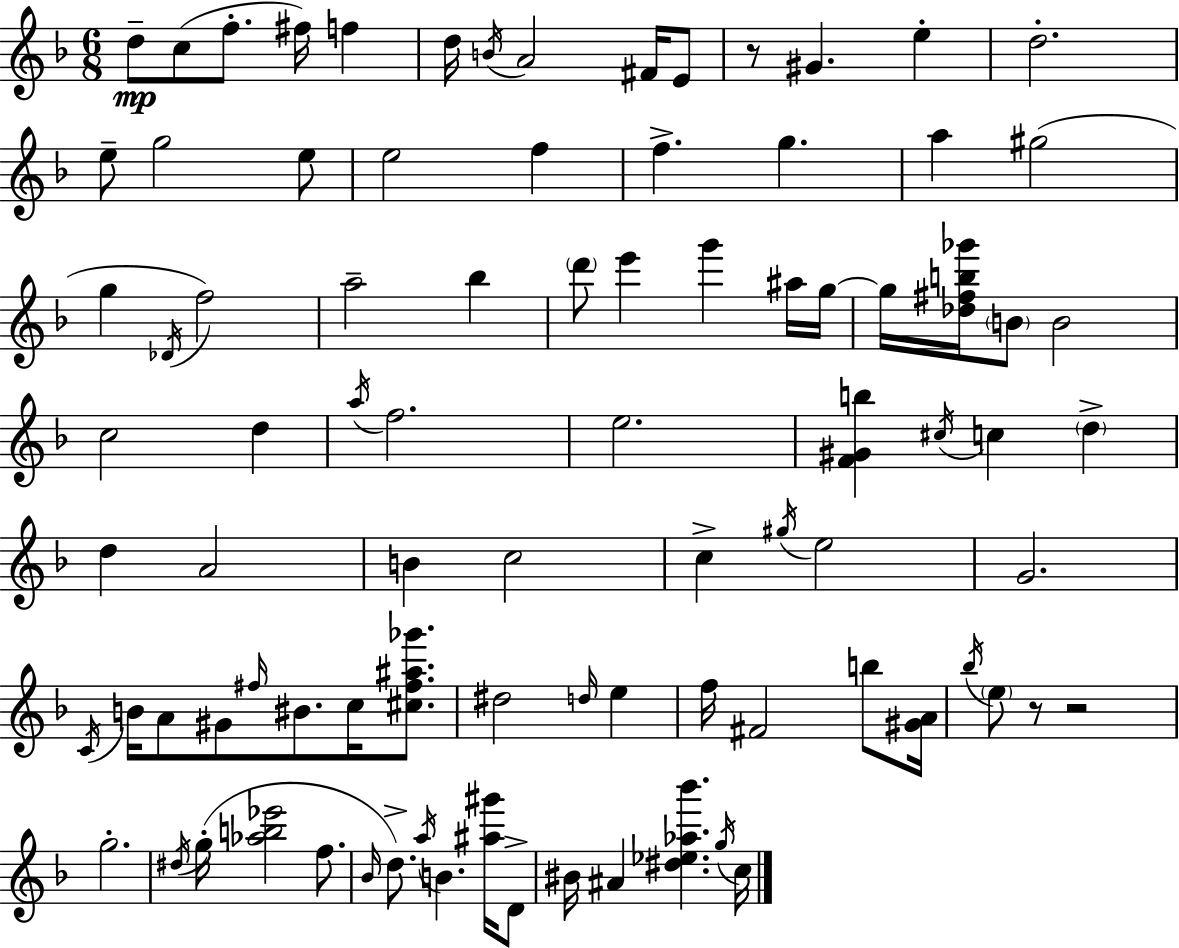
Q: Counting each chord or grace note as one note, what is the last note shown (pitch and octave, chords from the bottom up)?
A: C5